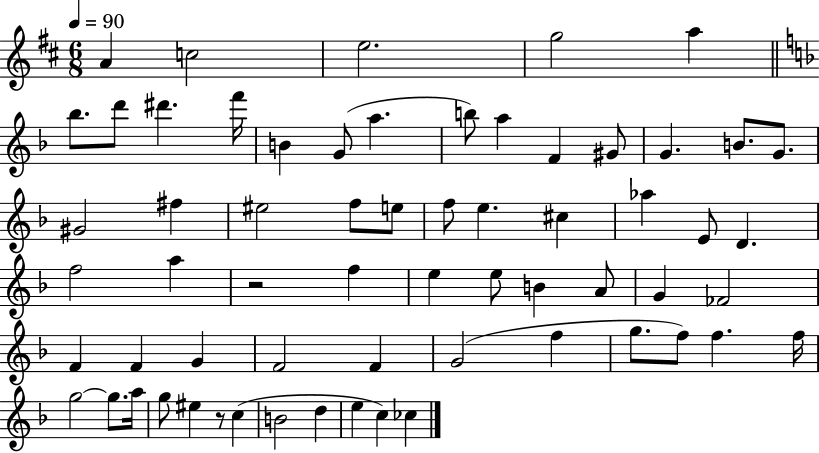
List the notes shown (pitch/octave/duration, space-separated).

A4/q C5/h E5/h. G5/h A5/q Bb5/e. D6/e D#6/q. F6/s B4/q G4/e A5/q. B5/e A5/q F4/q G#4/e G4/q. B4/e. G4/e. G#4/h F#5/q E#5/h F5/e E5/e F5/e E5/q. C#5/q Ab5/q E4/e D4/q. F5/h A5/q R/h F5/q E5/q E5/e B4/q A4/e G4/q Fb4/h F4/q F4/q G4/q F4/h F4/q G4/h F5/q G5/e. F5/e F5/q. F5/s G5/h G5/e. A5/s G5/e E#5/q R/e C5/q B4/h D5/q E5/q C5/q Cb5/q